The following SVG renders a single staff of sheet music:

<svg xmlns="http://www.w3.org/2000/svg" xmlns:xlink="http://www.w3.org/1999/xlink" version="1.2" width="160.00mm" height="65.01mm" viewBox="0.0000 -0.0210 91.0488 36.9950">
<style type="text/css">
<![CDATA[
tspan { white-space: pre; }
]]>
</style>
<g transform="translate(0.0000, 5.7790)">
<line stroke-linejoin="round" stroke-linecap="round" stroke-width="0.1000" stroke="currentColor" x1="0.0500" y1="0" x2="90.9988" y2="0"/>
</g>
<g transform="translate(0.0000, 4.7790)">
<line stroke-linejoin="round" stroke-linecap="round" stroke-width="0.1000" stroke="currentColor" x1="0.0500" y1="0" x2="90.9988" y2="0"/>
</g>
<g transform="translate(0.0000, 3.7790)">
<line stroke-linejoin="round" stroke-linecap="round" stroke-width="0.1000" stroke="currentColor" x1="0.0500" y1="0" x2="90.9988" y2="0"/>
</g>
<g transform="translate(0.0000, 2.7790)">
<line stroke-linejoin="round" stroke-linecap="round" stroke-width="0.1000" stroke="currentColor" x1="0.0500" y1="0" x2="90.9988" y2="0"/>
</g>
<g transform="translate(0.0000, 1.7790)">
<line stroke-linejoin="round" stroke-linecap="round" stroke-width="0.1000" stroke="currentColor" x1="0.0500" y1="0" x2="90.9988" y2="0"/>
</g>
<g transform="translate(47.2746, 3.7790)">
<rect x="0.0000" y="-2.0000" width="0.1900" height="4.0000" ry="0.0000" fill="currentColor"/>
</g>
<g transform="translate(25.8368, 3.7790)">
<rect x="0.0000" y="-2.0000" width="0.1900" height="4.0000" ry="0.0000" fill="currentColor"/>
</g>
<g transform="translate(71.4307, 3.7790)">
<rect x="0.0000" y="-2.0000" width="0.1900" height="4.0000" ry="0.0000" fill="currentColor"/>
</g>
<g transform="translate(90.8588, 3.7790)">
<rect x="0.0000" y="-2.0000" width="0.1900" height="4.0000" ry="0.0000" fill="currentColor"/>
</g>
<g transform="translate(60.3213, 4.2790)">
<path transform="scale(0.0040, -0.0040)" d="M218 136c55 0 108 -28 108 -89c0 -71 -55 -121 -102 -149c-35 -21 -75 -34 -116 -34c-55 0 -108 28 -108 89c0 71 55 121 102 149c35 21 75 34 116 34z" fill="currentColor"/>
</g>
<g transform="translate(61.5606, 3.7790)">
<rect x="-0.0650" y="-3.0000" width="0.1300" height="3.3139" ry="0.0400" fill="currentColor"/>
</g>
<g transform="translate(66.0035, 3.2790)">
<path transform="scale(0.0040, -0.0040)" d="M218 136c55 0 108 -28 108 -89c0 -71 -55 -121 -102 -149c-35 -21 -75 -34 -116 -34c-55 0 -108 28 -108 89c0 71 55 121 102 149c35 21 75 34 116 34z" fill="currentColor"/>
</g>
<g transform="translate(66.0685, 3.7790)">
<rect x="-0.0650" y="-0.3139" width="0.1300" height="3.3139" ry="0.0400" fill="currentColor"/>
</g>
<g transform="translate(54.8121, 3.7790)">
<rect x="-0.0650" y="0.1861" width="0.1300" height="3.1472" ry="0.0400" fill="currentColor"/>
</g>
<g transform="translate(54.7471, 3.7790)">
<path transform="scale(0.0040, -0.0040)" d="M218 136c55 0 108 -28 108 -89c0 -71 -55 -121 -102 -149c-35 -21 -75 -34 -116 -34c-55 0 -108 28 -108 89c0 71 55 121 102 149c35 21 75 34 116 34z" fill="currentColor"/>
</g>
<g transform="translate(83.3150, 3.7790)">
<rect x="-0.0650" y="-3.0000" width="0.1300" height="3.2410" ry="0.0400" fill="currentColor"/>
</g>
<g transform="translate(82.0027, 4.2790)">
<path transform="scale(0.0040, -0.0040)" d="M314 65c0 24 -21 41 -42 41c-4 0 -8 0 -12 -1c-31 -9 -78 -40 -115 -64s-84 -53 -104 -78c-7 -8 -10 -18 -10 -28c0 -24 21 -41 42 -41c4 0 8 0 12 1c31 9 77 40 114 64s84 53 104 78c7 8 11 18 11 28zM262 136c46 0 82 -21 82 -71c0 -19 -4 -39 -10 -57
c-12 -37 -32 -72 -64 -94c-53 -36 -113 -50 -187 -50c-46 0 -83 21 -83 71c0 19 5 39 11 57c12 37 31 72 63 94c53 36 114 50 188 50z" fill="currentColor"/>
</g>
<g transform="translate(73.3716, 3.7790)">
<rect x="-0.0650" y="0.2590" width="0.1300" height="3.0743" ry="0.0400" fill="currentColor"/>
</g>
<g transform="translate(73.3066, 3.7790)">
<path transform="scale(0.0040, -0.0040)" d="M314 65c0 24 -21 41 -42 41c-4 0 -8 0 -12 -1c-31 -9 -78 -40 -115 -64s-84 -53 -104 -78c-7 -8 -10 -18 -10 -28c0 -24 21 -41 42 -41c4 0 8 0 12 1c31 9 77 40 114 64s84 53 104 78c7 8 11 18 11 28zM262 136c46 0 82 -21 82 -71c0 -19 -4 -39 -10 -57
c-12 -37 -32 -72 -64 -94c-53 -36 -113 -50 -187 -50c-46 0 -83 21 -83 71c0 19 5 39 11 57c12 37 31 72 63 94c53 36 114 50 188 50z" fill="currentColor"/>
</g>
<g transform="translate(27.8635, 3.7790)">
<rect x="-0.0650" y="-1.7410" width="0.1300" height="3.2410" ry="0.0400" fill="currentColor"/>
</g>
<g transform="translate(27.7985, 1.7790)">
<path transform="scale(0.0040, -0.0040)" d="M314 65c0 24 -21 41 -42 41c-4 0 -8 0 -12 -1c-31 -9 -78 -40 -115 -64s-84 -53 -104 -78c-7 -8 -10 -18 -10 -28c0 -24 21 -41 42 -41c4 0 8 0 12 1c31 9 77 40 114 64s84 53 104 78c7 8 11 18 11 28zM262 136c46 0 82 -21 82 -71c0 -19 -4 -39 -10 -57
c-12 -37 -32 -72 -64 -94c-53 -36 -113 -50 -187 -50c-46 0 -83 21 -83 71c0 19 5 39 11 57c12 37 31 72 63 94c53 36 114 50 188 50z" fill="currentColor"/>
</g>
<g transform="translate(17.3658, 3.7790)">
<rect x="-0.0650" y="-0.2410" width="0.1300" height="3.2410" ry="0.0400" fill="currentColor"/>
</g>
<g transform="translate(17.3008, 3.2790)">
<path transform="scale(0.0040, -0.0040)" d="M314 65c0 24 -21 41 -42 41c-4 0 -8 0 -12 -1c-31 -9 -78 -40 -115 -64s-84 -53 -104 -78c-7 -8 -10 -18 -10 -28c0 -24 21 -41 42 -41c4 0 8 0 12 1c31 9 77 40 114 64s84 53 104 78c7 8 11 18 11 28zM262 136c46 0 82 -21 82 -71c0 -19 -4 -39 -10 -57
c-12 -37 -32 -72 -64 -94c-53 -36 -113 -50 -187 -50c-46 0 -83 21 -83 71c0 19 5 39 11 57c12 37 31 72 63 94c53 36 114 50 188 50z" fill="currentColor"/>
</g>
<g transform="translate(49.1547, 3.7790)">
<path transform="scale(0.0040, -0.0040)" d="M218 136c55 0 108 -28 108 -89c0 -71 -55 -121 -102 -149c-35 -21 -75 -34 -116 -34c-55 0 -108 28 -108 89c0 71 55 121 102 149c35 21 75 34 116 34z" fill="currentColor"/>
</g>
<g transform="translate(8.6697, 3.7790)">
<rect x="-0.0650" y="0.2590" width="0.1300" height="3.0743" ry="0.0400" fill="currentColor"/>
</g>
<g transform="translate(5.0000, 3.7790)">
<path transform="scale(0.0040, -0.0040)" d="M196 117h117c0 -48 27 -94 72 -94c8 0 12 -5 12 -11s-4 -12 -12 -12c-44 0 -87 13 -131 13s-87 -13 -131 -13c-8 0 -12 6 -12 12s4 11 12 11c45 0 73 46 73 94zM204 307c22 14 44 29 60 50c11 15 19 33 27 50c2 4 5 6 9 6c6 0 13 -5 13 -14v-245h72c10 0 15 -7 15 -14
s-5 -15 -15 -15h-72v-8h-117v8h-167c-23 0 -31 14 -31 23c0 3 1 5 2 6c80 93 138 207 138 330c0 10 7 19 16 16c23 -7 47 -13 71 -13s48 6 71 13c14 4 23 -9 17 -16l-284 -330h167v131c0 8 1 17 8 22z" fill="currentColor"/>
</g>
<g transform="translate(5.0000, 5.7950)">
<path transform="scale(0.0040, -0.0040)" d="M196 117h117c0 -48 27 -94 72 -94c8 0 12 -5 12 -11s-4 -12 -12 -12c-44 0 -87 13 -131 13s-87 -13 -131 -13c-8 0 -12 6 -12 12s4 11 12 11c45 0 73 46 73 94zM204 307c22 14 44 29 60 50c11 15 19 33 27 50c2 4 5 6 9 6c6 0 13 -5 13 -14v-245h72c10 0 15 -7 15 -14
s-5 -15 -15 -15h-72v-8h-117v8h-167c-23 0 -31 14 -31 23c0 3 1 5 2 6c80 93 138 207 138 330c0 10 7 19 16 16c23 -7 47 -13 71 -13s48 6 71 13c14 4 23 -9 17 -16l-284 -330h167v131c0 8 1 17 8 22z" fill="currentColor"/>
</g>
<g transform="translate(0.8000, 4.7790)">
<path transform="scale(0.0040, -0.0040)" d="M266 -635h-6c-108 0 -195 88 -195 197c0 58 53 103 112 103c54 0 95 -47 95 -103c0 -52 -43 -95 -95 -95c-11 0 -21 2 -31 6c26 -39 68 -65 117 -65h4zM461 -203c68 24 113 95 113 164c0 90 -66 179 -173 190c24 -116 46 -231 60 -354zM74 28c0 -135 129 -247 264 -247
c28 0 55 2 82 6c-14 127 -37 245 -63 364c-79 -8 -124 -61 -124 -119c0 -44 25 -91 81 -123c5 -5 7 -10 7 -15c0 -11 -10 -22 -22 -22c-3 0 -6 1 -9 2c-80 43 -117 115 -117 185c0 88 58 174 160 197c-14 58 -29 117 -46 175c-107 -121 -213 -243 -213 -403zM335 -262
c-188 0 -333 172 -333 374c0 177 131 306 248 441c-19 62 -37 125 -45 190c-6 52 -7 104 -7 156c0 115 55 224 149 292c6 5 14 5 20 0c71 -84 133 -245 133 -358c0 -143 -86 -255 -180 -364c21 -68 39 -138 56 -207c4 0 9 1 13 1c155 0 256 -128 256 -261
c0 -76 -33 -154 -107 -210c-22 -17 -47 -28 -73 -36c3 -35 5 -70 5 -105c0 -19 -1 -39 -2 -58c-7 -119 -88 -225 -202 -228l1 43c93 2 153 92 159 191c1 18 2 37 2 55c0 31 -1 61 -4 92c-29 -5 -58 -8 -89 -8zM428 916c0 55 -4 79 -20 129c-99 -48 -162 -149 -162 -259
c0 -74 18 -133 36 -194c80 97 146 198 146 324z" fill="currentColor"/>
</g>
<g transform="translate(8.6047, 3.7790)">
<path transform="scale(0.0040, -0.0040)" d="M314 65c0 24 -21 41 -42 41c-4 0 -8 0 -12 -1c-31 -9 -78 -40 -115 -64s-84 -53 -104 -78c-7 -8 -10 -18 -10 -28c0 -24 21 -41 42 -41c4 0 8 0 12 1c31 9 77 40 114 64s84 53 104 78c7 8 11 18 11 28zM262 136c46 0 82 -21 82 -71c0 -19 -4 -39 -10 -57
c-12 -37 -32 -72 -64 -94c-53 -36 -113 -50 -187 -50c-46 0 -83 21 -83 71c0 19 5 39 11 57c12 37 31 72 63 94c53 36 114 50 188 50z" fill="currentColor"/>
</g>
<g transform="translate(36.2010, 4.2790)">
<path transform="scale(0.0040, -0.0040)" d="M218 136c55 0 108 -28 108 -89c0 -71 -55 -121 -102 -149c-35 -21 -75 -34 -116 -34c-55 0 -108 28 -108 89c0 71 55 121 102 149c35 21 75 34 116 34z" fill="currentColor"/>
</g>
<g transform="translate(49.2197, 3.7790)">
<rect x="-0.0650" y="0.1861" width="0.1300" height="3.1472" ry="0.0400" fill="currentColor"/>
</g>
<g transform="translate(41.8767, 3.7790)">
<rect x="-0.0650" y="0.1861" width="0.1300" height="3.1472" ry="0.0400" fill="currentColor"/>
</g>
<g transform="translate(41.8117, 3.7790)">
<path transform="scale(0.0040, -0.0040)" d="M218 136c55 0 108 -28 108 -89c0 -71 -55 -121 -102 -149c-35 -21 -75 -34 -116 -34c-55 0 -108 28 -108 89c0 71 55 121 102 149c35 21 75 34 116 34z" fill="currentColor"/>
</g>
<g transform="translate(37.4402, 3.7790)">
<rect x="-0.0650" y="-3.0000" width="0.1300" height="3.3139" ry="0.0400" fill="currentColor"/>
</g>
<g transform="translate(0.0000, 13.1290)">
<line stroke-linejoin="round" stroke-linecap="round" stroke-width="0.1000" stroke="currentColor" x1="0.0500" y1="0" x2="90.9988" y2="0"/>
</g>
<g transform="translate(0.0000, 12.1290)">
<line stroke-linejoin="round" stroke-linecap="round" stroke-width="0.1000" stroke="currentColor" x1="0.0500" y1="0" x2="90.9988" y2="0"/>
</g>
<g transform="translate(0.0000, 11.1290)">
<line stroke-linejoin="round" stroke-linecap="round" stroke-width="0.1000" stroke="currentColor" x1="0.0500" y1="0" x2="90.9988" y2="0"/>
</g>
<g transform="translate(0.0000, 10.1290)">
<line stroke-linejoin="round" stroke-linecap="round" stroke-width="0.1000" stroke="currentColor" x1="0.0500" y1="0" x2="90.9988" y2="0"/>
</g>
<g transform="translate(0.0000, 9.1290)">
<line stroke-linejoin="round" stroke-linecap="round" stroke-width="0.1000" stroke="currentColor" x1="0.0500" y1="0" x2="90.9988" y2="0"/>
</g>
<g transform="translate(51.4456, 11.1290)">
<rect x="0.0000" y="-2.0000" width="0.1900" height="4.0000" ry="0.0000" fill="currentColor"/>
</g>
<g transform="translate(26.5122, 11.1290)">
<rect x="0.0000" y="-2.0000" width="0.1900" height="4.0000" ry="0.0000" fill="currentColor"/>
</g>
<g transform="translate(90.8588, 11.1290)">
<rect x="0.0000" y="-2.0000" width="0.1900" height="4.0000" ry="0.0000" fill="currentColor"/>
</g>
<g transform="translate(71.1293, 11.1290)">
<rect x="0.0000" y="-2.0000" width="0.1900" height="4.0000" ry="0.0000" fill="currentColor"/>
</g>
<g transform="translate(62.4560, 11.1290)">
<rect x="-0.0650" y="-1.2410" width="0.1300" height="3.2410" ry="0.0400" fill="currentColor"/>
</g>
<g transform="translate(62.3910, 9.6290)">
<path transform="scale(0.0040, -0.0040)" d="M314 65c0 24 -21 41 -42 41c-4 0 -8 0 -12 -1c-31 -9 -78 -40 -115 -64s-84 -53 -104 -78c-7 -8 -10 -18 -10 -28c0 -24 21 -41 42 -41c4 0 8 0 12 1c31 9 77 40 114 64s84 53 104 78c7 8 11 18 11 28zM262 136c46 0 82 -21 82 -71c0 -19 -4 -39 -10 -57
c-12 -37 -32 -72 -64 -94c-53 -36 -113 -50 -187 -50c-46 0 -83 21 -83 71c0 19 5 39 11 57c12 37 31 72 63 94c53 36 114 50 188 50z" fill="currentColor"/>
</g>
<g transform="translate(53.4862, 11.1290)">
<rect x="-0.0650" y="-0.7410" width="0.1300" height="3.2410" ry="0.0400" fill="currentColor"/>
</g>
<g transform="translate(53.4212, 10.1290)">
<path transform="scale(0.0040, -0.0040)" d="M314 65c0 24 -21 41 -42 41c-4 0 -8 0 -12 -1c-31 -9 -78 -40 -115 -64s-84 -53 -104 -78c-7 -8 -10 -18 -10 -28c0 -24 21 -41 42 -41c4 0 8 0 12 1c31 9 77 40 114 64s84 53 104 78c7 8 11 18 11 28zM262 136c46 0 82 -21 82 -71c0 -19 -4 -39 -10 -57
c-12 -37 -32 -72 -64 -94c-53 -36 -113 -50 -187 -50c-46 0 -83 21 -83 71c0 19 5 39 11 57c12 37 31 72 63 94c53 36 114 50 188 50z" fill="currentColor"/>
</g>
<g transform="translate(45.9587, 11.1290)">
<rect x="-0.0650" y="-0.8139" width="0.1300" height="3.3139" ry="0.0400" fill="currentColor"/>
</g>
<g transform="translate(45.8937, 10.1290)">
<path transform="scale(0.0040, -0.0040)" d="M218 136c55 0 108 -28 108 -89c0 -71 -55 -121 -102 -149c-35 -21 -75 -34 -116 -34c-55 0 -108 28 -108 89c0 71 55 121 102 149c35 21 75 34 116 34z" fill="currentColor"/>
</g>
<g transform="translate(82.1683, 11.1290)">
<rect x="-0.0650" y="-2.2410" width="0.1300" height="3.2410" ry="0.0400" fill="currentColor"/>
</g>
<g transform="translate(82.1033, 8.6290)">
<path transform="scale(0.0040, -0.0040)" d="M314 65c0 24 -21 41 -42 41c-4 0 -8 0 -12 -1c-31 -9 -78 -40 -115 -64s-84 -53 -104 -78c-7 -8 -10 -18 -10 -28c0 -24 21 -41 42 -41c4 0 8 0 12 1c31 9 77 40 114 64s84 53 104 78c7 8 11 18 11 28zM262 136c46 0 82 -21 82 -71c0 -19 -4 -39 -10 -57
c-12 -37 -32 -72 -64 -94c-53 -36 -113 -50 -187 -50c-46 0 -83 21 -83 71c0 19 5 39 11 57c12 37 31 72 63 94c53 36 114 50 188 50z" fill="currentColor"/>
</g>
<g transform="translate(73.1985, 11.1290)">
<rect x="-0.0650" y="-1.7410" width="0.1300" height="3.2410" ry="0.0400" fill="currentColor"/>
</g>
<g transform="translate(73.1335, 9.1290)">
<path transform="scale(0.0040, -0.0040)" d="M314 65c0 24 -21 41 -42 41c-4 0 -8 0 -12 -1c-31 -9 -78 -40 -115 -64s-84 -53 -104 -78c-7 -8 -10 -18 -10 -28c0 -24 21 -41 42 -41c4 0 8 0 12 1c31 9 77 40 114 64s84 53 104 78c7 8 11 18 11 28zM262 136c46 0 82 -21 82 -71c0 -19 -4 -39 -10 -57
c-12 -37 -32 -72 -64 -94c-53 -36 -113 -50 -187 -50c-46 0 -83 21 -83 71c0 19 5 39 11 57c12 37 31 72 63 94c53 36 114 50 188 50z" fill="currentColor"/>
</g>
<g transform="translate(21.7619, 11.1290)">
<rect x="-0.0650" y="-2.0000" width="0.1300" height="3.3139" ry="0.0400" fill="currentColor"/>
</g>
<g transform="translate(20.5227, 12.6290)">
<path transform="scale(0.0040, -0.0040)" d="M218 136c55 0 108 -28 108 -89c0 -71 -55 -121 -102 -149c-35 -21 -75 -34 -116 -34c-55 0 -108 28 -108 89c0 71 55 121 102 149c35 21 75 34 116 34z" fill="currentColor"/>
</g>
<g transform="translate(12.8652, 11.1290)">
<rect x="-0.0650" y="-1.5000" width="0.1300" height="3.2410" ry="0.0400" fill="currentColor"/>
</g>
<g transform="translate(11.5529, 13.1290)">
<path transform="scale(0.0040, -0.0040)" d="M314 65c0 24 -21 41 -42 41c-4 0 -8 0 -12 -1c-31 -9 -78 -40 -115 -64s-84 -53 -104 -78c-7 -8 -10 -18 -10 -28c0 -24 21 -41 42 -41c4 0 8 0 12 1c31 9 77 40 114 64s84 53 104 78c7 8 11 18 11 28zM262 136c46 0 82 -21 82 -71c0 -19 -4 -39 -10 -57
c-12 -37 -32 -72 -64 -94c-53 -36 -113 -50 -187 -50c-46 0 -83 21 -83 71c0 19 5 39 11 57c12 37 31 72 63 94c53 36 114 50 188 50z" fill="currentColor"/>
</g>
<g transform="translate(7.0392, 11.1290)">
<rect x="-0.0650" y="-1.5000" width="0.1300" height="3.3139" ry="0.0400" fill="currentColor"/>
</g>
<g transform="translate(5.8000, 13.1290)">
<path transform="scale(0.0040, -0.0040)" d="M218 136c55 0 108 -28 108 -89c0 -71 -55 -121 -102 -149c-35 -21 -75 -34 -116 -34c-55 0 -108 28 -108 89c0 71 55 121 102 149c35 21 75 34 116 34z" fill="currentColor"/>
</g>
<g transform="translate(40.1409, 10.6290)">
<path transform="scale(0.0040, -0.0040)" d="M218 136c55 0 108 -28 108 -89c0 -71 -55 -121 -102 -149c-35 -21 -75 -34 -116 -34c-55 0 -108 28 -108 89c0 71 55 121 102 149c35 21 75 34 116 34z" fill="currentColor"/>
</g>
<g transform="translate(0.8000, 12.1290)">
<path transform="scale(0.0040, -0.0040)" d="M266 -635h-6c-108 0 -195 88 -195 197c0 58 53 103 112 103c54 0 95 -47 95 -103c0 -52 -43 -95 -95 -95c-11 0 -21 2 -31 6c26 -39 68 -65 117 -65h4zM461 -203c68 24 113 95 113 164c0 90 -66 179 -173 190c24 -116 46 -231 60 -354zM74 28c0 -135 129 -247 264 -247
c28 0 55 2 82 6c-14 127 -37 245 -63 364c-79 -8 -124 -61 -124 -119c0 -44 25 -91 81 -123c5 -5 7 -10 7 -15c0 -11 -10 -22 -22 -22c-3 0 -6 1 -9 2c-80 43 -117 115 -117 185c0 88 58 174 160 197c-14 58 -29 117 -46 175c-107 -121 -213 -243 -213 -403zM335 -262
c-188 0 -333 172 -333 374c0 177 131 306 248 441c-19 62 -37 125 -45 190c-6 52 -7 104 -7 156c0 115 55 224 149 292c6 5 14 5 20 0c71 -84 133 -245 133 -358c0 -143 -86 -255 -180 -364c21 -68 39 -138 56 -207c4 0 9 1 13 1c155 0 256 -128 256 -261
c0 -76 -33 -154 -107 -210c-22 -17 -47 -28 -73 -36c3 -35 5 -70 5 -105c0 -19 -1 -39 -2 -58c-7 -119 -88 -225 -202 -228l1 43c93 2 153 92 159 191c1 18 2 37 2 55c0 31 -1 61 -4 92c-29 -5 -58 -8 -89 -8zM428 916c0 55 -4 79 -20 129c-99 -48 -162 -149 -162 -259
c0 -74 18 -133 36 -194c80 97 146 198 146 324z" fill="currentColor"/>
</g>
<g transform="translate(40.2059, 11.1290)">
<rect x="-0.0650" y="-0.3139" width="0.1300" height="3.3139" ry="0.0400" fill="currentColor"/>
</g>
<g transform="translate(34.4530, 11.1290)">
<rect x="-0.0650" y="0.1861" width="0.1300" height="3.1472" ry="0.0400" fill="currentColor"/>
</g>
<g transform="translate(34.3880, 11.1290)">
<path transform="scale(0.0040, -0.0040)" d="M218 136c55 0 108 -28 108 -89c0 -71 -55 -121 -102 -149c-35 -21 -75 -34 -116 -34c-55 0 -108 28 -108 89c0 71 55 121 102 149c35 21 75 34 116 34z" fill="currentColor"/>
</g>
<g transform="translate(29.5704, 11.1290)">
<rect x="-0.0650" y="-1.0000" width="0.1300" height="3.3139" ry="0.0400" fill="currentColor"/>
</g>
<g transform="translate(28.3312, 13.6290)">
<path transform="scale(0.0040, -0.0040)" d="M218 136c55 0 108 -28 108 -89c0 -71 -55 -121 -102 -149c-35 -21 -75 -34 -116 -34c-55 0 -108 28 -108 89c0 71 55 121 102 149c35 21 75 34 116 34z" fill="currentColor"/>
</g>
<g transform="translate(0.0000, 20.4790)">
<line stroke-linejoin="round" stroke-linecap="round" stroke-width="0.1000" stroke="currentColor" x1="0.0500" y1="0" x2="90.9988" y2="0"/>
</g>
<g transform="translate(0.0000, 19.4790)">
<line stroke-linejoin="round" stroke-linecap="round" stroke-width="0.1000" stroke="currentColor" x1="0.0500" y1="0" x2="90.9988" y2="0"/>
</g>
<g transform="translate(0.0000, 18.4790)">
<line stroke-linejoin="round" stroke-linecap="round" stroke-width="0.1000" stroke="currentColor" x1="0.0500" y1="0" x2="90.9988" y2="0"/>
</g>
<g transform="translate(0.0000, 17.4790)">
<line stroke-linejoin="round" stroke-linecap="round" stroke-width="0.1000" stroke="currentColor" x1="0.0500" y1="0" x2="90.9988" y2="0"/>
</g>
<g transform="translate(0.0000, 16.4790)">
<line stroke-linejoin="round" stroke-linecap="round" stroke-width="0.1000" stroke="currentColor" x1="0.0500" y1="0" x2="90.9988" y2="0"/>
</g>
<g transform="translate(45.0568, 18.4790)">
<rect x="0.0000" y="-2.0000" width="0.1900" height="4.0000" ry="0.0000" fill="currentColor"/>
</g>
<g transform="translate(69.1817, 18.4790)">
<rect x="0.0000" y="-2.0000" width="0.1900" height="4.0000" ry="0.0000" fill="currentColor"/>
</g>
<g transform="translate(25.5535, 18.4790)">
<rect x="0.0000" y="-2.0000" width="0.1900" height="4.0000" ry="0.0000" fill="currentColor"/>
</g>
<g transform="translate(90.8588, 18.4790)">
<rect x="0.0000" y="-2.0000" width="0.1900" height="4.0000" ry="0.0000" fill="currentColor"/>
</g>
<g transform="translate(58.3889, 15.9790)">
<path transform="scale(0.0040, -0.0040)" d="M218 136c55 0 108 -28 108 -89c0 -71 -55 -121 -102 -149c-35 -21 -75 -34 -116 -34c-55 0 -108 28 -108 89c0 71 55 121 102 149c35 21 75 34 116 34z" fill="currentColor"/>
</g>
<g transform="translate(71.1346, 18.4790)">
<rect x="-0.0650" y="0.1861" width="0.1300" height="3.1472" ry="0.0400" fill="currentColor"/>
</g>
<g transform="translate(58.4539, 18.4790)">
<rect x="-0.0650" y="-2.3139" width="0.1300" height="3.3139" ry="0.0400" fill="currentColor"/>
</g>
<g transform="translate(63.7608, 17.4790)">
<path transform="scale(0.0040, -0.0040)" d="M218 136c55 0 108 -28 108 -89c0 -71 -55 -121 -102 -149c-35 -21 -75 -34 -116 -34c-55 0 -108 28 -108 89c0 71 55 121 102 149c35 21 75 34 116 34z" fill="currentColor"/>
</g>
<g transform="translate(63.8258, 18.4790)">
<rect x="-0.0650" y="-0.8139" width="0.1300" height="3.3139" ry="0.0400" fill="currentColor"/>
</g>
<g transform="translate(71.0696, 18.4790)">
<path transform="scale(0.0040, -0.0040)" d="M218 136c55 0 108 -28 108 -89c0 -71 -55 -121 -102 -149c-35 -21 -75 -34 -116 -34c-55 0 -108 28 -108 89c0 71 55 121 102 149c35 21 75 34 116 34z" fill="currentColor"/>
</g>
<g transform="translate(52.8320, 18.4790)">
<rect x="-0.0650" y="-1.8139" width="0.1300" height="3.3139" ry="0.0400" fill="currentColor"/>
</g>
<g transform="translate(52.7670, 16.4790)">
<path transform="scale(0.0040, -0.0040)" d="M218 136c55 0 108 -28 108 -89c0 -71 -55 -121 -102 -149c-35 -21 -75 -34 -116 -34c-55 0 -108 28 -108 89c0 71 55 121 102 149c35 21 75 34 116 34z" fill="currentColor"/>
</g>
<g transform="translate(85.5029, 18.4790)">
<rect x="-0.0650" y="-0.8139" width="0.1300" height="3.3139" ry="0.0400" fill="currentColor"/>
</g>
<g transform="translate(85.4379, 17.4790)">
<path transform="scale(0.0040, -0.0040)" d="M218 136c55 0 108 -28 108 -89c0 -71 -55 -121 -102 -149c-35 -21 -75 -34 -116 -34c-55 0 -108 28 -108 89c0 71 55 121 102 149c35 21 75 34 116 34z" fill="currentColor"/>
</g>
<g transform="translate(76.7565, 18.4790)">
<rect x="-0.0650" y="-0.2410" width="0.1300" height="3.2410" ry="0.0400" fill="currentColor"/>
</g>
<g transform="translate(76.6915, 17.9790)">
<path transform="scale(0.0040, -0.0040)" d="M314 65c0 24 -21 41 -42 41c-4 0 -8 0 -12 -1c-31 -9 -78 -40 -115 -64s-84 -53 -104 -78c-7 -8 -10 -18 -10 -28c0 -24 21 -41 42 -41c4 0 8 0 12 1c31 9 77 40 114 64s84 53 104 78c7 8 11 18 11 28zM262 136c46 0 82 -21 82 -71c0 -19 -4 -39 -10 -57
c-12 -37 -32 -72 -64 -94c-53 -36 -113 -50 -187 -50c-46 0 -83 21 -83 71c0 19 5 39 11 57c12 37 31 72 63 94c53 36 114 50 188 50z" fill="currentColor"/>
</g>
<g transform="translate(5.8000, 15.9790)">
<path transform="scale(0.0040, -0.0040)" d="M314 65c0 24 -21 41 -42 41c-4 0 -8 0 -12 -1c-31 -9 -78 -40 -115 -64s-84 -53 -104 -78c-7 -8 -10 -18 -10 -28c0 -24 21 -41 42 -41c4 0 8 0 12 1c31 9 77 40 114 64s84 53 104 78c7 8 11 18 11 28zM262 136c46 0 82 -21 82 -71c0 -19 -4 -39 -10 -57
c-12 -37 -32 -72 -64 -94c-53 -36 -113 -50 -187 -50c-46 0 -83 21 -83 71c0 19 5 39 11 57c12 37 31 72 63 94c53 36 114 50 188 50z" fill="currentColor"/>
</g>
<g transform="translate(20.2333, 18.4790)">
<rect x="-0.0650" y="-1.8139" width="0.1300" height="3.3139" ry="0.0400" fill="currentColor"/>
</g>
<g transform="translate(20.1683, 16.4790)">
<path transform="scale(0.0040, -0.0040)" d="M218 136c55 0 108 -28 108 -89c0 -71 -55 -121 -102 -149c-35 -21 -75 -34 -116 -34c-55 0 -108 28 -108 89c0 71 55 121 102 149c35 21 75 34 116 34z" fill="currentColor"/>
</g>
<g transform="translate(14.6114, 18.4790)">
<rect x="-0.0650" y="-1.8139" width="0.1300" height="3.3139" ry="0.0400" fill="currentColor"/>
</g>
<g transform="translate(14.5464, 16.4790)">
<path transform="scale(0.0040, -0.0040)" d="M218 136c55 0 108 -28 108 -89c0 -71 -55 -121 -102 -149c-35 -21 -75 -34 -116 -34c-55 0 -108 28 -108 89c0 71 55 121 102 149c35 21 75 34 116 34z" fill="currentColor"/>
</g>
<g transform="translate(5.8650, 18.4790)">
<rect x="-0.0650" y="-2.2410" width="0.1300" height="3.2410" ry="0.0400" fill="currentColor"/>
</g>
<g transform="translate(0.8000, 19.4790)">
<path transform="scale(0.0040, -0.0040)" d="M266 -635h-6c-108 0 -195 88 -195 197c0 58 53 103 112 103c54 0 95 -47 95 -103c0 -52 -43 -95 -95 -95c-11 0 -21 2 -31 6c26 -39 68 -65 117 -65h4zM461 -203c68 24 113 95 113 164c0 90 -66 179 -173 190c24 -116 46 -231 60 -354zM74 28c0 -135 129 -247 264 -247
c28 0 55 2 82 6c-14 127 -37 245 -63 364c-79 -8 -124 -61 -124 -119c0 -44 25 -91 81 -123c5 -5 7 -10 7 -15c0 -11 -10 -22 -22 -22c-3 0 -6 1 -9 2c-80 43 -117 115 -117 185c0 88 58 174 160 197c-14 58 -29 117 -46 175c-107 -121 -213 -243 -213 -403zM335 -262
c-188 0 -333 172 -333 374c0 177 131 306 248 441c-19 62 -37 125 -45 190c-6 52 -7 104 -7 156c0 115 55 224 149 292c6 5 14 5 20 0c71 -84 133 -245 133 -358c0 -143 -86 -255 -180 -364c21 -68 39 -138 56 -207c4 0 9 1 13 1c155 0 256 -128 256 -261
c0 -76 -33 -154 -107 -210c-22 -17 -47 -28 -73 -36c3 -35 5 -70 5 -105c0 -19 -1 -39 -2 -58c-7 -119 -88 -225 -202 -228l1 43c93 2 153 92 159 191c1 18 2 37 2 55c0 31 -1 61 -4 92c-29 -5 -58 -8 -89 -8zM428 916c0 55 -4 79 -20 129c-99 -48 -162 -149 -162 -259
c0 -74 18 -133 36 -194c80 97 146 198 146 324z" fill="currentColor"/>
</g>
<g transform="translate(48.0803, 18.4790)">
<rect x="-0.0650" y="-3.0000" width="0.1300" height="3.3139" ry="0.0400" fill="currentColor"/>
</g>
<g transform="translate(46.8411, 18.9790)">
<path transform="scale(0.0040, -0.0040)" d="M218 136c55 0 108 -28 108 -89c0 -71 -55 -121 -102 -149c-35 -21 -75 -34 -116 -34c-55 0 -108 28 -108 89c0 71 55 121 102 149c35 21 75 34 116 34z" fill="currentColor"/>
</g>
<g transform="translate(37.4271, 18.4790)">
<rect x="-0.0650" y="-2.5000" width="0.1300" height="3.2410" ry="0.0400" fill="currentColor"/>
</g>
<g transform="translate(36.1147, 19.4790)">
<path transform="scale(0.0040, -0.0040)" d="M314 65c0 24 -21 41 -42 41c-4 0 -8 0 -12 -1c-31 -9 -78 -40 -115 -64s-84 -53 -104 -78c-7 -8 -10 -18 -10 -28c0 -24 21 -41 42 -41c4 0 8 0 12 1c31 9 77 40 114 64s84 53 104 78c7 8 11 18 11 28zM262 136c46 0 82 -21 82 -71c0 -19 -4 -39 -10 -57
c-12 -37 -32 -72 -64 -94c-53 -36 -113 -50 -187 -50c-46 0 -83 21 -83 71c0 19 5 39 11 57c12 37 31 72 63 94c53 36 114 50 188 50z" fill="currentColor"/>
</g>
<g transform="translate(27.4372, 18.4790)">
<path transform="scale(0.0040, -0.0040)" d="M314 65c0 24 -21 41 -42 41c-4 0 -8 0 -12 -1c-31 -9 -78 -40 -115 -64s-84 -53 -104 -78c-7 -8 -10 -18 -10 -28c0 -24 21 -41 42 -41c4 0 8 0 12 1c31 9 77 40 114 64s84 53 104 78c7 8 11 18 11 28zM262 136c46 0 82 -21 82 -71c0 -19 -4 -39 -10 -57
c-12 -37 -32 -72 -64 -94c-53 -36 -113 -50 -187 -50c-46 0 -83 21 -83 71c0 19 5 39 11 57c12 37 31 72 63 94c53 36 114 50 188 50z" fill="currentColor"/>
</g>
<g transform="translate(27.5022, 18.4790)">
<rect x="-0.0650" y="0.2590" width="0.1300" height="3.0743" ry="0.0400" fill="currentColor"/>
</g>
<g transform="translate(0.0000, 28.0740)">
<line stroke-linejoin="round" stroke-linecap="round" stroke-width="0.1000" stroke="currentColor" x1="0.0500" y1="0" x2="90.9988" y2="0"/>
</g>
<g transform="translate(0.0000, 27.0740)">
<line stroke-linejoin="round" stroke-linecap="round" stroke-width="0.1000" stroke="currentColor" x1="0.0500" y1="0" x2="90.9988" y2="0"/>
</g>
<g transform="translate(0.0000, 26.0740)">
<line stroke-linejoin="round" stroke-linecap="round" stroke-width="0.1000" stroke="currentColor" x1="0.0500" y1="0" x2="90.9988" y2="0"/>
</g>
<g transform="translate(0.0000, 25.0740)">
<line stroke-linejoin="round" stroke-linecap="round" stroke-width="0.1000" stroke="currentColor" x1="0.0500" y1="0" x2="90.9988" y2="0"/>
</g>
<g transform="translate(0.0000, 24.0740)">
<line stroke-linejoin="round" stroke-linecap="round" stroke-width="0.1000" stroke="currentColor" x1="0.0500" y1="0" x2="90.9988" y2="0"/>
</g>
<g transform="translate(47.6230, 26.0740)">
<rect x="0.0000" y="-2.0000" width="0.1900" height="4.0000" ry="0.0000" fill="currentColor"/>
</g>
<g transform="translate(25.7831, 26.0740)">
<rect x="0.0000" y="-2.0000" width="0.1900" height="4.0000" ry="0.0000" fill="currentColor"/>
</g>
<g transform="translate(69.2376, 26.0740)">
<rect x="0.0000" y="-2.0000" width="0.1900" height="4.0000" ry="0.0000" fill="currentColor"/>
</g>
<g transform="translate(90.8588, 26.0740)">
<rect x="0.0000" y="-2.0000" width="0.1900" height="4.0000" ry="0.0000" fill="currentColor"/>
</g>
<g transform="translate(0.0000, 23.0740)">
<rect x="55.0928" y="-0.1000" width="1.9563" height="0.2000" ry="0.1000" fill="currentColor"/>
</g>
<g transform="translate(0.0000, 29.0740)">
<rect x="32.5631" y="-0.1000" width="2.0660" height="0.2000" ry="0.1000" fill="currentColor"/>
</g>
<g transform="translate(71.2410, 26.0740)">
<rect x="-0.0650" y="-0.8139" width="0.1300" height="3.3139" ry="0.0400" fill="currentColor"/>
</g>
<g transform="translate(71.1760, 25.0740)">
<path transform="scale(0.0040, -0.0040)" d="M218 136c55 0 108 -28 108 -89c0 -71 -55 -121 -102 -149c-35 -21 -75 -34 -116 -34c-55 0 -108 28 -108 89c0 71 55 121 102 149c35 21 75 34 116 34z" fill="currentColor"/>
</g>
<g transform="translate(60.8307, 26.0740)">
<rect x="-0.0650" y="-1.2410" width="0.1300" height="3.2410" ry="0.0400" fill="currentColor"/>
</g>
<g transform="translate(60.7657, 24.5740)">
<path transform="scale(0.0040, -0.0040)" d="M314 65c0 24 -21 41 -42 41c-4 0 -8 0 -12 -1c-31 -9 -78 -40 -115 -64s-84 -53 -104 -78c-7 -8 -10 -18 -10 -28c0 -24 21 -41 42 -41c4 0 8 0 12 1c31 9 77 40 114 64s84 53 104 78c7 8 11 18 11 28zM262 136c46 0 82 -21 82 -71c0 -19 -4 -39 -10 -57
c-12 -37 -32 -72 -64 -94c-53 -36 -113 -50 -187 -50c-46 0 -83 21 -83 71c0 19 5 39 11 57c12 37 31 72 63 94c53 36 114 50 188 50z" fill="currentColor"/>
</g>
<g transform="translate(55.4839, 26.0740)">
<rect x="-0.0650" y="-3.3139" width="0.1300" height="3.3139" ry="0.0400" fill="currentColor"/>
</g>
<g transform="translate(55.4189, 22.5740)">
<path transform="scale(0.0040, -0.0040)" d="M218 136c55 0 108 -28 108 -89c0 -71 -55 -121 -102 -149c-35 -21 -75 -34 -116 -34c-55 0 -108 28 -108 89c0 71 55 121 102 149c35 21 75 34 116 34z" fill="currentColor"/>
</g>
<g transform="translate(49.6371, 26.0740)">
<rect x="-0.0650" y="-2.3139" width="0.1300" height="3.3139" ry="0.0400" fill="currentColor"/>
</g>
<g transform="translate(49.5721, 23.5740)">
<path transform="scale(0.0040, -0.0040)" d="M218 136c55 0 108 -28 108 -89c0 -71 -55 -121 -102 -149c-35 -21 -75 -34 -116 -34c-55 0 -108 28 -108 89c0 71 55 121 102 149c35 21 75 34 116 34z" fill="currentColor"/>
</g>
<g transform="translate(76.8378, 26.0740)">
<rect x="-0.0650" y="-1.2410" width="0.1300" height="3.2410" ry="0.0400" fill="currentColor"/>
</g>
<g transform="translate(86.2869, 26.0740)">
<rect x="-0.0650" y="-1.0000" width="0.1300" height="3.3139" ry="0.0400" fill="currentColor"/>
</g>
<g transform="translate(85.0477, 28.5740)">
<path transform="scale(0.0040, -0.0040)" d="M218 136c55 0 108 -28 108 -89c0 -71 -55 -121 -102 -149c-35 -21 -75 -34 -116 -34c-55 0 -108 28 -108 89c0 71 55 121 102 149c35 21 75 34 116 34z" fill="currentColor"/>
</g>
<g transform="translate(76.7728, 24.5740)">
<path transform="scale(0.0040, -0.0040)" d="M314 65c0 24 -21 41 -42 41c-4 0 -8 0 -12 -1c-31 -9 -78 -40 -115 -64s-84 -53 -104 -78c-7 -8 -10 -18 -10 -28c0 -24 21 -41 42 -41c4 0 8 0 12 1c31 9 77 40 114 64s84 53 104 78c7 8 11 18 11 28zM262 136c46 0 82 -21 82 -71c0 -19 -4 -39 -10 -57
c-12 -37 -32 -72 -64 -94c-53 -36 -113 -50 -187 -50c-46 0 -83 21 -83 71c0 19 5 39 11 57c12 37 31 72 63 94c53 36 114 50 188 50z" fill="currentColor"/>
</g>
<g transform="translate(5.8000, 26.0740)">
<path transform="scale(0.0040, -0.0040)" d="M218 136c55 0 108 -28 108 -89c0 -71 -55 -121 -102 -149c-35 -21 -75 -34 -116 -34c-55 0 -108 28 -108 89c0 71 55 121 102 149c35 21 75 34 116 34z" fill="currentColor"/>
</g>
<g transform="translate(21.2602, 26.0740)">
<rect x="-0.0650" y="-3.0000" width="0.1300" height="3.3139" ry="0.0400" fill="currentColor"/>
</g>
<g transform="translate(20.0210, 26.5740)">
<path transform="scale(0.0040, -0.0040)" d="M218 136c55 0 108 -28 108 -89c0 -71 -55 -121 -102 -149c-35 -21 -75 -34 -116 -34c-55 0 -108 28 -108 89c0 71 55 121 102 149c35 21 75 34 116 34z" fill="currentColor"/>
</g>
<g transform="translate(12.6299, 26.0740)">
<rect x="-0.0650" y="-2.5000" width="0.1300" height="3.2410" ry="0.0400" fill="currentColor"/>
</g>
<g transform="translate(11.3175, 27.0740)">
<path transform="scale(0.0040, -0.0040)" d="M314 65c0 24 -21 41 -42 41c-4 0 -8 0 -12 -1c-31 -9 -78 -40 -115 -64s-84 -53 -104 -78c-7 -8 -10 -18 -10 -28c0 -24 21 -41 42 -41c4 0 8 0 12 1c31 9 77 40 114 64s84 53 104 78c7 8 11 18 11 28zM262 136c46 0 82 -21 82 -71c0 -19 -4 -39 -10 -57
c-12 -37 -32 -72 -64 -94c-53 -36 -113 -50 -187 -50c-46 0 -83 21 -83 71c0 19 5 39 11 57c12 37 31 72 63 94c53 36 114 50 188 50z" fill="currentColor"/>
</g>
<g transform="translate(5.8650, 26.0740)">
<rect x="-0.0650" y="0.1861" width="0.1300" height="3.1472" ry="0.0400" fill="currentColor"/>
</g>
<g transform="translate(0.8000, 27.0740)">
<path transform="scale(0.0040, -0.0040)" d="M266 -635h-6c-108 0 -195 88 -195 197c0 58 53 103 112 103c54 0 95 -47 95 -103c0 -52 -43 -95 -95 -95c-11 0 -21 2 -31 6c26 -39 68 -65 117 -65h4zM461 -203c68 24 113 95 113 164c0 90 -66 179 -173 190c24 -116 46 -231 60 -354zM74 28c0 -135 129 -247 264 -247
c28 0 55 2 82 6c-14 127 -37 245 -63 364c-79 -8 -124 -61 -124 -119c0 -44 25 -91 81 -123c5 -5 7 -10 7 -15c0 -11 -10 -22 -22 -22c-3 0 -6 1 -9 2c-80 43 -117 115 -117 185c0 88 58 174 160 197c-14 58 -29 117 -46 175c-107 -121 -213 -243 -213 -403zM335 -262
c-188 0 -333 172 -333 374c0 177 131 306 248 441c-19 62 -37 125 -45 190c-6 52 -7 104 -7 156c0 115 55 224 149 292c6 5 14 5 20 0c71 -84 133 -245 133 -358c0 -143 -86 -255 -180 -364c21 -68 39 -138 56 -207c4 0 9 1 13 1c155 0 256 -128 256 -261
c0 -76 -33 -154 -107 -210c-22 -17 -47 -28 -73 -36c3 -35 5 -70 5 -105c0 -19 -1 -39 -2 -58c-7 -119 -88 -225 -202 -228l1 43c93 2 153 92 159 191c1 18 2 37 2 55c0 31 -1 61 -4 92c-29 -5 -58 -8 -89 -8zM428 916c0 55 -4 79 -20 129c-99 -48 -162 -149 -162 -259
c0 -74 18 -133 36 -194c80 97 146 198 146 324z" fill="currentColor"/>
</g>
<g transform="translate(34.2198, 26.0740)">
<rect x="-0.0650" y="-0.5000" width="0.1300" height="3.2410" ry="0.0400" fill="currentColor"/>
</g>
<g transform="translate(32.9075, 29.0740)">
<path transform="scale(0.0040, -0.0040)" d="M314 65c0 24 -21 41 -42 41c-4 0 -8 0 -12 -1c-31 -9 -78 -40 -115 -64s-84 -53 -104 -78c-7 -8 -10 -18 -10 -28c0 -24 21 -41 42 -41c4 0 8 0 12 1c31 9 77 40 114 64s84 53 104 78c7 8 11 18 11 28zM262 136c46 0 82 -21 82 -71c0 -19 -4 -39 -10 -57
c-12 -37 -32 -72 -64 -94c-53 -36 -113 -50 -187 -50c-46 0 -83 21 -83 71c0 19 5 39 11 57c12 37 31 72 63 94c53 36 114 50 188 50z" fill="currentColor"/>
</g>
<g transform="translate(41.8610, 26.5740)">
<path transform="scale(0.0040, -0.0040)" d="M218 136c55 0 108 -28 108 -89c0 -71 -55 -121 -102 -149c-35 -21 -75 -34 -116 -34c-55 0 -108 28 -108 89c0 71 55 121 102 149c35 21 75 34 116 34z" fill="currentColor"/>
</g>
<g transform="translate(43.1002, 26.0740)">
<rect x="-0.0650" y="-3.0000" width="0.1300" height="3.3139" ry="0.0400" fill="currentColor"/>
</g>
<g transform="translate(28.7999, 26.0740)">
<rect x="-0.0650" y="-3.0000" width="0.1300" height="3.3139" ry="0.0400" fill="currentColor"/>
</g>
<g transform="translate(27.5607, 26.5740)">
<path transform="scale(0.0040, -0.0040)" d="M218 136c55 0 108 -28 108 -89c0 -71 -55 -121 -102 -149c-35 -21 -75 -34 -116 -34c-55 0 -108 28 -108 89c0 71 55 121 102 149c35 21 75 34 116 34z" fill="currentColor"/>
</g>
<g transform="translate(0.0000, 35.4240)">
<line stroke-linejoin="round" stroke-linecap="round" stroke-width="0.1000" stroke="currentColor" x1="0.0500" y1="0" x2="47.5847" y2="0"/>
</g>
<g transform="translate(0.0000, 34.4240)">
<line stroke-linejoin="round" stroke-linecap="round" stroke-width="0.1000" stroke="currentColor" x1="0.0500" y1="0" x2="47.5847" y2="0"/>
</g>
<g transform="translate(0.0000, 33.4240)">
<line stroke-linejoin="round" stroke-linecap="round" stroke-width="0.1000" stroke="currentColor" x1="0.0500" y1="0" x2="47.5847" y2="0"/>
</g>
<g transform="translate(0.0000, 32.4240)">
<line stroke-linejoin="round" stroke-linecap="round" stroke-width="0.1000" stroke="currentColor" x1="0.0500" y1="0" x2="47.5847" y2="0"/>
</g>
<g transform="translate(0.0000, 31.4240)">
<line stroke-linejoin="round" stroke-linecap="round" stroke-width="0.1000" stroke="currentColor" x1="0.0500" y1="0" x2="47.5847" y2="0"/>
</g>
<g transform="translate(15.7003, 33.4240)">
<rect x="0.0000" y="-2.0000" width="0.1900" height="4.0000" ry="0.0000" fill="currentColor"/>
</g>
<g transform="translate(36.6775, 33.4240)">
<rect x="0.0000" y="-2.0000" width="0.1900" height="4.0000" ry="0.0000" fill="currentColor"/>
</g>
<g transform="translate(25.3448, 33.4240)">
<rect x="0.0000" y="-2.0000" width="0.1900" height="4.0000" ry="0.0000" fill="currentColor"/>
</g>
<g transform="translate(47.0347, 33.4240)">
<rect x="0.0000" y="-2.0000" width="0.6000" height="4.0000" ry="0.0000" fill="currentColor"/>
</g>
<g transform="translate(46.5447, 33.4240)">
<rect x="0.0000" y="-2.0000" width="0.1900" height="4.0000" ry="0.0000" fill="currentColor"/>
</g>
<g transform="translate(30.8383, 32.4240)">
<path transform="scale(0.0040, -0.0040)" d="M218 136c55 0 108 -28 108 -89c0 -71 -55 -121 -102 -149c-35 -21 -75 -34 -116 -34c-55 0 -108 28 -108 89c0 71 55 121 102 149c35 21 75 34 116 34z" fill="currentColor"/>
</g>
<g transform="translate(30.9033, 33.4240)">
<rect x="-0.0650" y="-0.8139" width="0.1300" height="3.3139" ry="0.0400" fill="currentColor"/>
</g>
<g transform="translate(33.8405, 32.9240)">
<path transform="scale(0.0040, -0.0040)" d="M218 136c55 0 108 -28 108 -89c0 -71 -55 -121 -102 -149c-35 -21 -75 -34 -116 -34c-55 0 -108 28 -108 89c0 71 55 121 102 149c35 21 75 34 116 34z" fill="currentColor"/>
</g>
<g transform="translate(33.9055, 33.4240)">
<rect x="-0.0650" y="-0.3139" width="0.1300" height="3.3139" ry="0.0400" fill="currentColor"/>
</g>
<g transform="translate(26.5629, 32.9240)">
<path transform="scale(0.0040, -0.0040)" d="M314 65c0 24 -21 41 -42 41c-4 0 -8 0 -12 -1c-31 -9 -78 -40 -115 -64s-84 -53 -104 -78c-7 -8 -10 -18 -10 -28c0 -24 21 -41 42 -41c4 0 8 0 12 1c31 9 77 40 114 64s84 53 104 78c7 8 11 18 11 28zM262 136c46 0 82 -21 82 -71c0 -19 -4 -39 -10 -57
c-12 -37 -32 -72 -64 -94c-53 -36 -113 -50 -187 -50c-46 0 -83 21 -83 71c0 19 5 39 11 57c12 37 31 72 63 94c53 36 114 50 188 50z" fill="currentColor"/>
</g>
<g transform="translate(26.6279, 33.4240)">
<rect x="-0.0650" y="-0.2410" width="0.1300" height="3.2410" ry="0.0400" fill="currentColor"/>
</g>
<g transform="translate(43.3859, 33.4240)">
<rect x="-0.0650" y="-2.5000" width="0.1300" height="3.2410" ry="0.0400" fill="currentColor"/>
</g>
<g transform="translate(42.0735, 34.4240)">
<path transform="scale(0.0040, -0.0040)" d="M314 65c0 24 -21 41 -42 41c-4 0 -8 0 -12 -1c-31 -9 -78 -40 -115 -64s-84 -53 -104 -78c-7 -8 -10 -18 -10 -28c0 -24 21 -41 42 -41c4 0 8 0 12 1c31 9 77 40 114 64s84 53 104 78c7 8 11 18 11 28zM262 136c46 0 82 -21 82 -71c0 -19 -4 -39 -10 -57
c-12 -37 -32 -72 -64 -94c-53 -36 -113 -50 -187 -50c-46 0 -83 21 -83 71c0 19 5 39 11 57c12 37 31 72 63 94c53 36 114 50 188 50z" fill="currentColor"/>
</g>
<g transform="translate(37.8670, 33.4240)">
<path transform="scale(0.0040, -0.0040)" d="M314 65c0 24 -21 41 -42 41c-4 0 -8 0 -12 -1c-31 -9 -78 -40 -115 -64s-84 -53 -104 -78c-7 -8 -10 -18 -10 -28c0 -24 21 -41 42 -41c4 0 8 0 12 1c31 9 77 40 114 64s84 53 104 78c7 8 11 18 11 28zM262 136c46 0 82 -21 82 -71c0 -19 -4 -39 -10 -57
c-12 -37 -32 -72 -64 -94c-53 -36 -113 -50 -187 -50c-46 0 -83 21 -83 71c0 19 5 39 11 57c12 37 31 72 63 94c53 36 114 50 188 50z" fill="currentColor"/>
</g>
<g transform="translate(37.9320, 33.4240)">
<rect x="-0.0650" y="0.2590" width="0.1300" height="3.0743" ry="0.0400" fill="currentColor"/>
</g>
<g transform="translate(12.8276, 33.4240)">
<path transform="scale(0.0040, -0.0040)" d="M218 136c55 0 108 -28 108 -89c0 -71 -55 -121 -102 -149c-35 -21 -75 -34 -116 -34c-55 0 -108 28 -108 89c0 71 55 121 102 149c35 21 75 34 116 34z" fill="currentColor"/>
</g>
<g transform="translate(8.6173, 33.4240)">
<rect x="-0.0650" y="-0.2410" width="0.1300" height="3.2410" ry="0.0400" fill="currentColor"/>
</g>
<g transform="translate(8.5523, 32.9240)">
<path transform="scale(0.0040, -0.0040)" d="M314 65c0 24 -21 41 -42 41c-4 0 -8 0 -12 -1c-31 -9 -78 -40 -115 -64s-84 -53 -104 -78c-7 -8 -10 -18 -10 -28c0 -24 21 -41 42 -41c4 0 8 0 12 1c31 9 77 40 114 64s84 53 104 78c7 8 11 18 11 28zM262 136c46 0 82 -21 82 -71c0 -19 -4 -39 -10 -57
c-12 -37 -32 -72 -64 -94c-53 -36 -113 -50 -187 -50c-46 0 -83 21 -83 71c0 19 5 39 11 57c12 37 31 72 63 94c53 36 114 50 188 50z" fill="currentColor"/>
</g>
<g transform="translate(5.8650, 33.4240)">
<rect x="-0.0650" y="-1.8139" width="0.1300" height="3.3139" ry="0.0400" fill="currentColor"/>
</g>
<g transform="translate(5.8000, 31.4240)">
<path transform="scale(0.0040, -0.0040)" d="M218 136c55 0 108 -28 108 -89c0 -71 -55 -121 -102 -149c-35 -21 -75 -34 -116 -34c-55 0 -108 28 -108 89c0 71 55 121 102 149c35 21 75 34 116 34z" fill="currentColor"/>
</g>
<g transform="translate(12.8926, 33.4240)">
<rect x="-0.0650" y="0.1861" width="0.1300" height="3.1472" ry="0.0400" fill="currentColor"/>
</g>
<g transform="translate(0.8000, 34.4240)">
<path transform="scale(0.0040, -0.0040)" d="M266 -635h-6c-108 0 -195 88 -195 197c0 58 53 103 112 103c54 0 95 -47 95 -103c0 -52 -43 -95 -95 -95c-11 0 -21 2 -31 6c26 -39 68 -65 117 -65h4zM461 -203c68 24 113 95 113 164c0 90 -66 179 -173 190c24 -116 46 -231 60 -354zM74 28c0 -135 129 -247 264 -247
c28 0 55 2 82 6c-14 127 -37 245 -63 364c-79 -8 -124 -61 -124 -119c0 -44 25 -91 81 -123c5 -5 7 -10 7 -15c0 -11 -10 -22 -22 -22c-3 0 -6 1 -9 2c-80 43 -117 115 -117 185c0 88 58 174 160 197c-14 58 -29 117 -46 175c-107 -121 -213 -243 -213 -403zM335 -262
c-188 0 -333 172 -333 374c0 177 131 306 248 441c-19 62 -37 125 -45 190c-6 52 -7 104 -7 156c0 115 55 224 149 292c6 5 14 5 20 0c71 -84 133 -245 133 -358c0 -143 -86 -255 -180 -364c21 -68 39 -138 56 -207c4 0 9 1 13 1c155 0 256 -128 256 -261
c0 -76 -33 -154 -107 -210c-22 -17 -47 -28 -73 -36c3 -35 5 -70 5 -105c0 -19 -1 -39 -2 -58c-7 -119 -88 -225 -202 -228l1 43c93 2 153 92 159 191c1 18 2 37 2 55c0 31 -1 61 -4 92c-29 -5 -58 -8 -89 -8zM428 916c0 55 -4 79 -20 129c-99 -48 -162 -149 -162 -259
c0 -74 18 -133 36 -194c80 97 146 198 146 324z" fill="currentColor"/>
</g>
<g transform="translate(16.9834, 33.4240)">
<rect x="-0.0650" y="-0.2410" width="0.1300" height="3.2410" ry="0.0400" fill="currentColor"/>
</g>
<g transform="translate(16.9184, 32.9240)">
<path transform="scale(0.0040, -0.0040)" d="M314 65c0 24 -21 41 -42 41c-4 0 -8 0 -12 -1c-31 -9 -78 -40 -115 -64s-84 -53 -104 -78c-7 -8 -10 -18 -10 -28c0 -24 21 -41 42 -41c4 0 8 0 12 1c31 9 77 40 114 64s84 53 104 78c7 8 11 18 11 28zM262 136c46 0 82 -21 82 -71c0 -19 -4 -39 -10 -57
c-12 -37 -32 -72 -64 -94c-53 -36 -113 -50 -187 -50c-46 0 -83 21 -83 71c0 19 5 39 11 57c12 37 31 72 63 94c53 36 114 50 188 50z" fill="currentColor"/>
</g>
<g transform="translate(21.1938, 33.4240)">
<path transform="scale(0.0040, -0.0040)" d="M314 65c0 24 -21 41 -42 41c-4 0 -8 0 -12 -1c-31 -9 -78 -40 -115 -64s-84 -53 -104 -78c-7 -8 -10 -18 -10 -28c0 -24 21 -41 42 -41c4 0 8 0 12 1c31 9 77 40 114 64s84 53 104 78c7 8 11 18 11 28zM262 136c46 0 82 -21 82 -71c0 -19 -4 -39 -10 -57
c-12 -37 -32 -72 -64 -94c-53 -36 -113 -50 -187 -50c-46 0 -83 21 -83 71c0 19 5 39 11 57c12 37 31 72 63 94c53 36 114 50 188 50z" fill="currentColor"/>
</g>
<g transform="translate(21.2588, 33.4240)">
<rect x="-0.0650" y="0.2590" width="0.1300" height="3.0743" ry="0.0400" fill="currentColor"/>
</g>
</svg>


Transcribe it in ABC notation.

X:1
T:
M:4/4
L:1/8
K:C
B4 c4 | f4 A2 B2 | B2 B2 A2 c2 | B4 A4 |
E2 E4 F2 | D2 B2 c2 d2 | d4 e4 | f4 g4 |
g4 f2 f2 | B4 G4 | A2 f2 g2 d2 | B2 c4 d2 |
B2 G4 A2 | A2 C4 A2 | g2 b2 e4 | d2 e4 D2 |
f2 c4 B2 | c4 B4 | c4 d2 c2 | B4 G4 |]